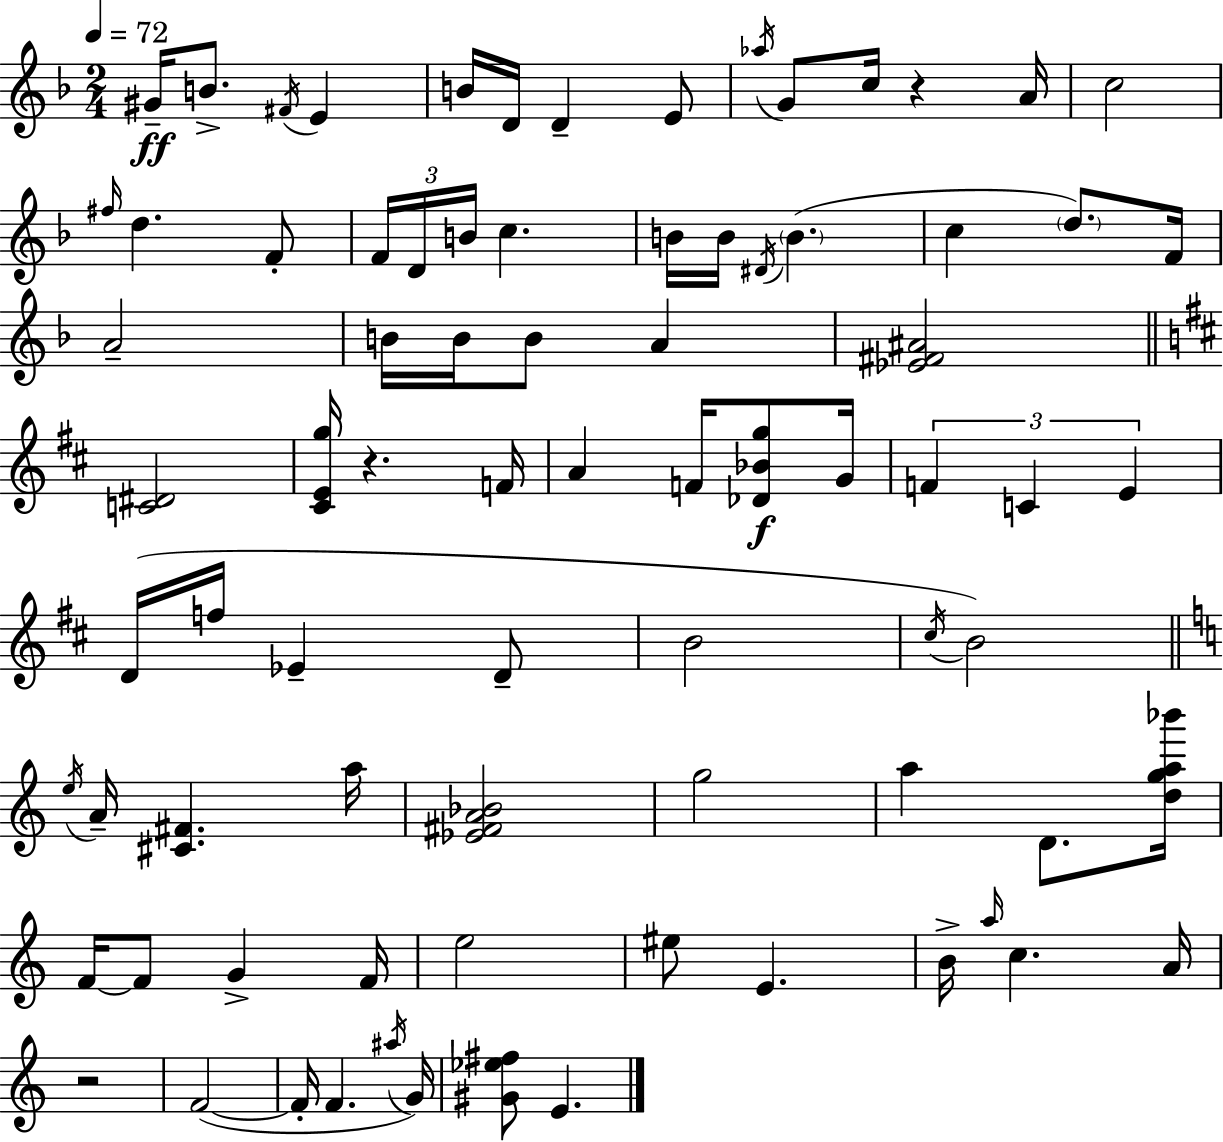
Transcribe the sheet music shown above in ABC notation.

X:1
T:
M:2/4
L:1/8
Q:1/4=72
K:Dm
!ff!!tenuto!^G/2 !accent!=B3/2 {/^F/2} E2 | =B/2 D/2 !tenuto!D2 E | {/_a/2} G c/2 z2 =A/2 | c4 |
{^f/2} d3 .=F | (3F/2 D/2 =B/2 c3 | =B/2 =B/2 {/^D/2} (=B3 | c2 d3/2) F/2 |
!tenuto!A4 | =B/2 =B/2 =B A2 | [_E^F^A]4 ||
K:Bm
[=C^D]4 | [CEg]/2 z3 =F/2 | A2 =F/2 !f![_D_Bg] G/2 | (3=F2 =C2 E2 |
(D/2 =f/2 !tenuto!_E2 !tenuto!D | B4 | {/c/2} B4) ||
K:C
{/e/2} !tenuto!A/2 [^C^F]3 a/2 | [_E^FA_B]4 | g4 | a2 D3/2 [dga_b']/2 |
F/2- F !accent!G2 F/2 | e4 | ^e =E3 | !accent!B/2 {a/2} c3 A/2 |
z4 | (F4- | .F/2 F3 {/^a/2} G/2) | [^G_e^f] =E3 |]